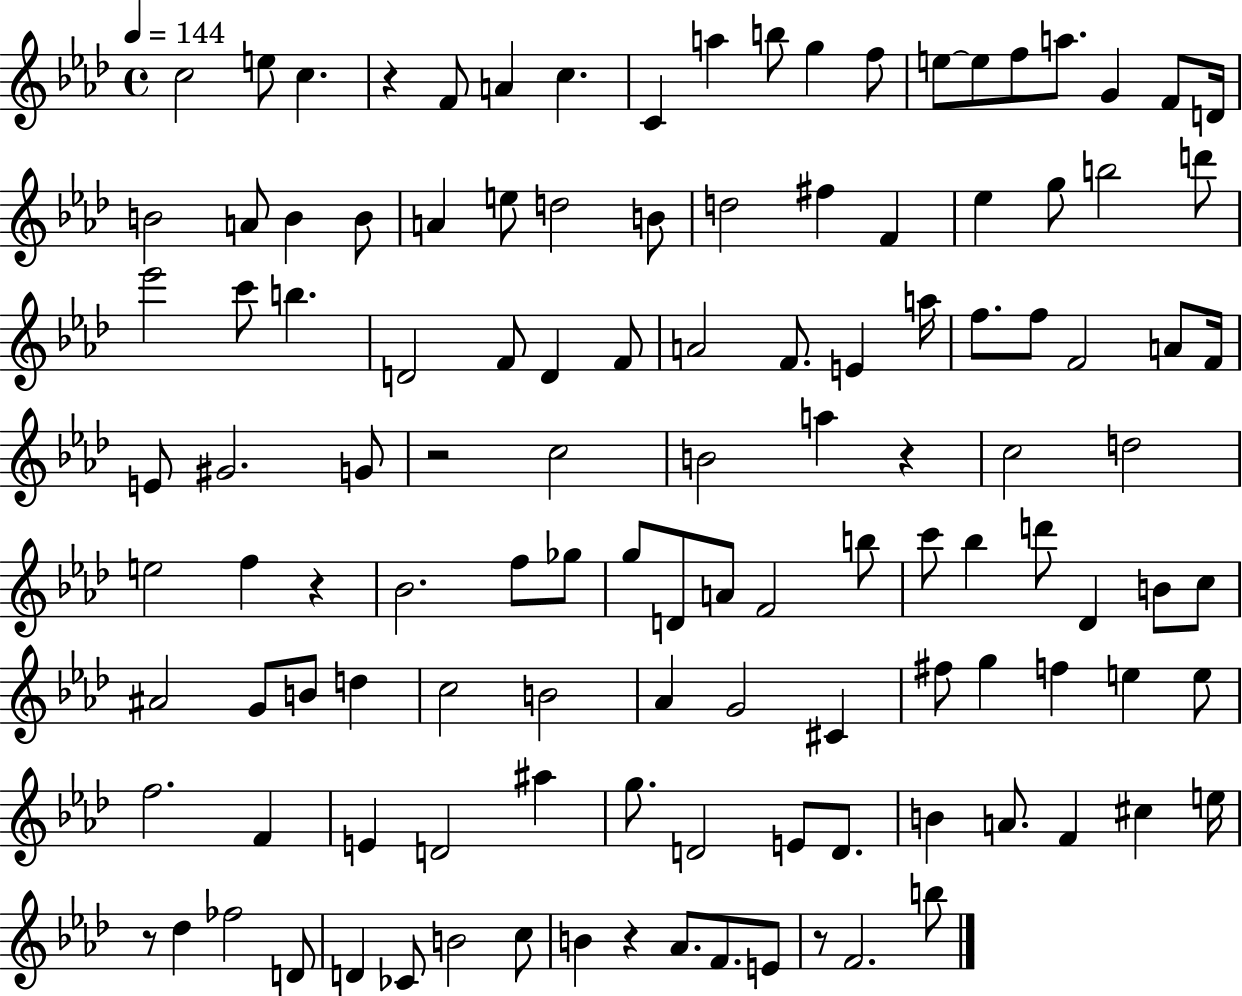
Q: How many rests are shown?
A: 7